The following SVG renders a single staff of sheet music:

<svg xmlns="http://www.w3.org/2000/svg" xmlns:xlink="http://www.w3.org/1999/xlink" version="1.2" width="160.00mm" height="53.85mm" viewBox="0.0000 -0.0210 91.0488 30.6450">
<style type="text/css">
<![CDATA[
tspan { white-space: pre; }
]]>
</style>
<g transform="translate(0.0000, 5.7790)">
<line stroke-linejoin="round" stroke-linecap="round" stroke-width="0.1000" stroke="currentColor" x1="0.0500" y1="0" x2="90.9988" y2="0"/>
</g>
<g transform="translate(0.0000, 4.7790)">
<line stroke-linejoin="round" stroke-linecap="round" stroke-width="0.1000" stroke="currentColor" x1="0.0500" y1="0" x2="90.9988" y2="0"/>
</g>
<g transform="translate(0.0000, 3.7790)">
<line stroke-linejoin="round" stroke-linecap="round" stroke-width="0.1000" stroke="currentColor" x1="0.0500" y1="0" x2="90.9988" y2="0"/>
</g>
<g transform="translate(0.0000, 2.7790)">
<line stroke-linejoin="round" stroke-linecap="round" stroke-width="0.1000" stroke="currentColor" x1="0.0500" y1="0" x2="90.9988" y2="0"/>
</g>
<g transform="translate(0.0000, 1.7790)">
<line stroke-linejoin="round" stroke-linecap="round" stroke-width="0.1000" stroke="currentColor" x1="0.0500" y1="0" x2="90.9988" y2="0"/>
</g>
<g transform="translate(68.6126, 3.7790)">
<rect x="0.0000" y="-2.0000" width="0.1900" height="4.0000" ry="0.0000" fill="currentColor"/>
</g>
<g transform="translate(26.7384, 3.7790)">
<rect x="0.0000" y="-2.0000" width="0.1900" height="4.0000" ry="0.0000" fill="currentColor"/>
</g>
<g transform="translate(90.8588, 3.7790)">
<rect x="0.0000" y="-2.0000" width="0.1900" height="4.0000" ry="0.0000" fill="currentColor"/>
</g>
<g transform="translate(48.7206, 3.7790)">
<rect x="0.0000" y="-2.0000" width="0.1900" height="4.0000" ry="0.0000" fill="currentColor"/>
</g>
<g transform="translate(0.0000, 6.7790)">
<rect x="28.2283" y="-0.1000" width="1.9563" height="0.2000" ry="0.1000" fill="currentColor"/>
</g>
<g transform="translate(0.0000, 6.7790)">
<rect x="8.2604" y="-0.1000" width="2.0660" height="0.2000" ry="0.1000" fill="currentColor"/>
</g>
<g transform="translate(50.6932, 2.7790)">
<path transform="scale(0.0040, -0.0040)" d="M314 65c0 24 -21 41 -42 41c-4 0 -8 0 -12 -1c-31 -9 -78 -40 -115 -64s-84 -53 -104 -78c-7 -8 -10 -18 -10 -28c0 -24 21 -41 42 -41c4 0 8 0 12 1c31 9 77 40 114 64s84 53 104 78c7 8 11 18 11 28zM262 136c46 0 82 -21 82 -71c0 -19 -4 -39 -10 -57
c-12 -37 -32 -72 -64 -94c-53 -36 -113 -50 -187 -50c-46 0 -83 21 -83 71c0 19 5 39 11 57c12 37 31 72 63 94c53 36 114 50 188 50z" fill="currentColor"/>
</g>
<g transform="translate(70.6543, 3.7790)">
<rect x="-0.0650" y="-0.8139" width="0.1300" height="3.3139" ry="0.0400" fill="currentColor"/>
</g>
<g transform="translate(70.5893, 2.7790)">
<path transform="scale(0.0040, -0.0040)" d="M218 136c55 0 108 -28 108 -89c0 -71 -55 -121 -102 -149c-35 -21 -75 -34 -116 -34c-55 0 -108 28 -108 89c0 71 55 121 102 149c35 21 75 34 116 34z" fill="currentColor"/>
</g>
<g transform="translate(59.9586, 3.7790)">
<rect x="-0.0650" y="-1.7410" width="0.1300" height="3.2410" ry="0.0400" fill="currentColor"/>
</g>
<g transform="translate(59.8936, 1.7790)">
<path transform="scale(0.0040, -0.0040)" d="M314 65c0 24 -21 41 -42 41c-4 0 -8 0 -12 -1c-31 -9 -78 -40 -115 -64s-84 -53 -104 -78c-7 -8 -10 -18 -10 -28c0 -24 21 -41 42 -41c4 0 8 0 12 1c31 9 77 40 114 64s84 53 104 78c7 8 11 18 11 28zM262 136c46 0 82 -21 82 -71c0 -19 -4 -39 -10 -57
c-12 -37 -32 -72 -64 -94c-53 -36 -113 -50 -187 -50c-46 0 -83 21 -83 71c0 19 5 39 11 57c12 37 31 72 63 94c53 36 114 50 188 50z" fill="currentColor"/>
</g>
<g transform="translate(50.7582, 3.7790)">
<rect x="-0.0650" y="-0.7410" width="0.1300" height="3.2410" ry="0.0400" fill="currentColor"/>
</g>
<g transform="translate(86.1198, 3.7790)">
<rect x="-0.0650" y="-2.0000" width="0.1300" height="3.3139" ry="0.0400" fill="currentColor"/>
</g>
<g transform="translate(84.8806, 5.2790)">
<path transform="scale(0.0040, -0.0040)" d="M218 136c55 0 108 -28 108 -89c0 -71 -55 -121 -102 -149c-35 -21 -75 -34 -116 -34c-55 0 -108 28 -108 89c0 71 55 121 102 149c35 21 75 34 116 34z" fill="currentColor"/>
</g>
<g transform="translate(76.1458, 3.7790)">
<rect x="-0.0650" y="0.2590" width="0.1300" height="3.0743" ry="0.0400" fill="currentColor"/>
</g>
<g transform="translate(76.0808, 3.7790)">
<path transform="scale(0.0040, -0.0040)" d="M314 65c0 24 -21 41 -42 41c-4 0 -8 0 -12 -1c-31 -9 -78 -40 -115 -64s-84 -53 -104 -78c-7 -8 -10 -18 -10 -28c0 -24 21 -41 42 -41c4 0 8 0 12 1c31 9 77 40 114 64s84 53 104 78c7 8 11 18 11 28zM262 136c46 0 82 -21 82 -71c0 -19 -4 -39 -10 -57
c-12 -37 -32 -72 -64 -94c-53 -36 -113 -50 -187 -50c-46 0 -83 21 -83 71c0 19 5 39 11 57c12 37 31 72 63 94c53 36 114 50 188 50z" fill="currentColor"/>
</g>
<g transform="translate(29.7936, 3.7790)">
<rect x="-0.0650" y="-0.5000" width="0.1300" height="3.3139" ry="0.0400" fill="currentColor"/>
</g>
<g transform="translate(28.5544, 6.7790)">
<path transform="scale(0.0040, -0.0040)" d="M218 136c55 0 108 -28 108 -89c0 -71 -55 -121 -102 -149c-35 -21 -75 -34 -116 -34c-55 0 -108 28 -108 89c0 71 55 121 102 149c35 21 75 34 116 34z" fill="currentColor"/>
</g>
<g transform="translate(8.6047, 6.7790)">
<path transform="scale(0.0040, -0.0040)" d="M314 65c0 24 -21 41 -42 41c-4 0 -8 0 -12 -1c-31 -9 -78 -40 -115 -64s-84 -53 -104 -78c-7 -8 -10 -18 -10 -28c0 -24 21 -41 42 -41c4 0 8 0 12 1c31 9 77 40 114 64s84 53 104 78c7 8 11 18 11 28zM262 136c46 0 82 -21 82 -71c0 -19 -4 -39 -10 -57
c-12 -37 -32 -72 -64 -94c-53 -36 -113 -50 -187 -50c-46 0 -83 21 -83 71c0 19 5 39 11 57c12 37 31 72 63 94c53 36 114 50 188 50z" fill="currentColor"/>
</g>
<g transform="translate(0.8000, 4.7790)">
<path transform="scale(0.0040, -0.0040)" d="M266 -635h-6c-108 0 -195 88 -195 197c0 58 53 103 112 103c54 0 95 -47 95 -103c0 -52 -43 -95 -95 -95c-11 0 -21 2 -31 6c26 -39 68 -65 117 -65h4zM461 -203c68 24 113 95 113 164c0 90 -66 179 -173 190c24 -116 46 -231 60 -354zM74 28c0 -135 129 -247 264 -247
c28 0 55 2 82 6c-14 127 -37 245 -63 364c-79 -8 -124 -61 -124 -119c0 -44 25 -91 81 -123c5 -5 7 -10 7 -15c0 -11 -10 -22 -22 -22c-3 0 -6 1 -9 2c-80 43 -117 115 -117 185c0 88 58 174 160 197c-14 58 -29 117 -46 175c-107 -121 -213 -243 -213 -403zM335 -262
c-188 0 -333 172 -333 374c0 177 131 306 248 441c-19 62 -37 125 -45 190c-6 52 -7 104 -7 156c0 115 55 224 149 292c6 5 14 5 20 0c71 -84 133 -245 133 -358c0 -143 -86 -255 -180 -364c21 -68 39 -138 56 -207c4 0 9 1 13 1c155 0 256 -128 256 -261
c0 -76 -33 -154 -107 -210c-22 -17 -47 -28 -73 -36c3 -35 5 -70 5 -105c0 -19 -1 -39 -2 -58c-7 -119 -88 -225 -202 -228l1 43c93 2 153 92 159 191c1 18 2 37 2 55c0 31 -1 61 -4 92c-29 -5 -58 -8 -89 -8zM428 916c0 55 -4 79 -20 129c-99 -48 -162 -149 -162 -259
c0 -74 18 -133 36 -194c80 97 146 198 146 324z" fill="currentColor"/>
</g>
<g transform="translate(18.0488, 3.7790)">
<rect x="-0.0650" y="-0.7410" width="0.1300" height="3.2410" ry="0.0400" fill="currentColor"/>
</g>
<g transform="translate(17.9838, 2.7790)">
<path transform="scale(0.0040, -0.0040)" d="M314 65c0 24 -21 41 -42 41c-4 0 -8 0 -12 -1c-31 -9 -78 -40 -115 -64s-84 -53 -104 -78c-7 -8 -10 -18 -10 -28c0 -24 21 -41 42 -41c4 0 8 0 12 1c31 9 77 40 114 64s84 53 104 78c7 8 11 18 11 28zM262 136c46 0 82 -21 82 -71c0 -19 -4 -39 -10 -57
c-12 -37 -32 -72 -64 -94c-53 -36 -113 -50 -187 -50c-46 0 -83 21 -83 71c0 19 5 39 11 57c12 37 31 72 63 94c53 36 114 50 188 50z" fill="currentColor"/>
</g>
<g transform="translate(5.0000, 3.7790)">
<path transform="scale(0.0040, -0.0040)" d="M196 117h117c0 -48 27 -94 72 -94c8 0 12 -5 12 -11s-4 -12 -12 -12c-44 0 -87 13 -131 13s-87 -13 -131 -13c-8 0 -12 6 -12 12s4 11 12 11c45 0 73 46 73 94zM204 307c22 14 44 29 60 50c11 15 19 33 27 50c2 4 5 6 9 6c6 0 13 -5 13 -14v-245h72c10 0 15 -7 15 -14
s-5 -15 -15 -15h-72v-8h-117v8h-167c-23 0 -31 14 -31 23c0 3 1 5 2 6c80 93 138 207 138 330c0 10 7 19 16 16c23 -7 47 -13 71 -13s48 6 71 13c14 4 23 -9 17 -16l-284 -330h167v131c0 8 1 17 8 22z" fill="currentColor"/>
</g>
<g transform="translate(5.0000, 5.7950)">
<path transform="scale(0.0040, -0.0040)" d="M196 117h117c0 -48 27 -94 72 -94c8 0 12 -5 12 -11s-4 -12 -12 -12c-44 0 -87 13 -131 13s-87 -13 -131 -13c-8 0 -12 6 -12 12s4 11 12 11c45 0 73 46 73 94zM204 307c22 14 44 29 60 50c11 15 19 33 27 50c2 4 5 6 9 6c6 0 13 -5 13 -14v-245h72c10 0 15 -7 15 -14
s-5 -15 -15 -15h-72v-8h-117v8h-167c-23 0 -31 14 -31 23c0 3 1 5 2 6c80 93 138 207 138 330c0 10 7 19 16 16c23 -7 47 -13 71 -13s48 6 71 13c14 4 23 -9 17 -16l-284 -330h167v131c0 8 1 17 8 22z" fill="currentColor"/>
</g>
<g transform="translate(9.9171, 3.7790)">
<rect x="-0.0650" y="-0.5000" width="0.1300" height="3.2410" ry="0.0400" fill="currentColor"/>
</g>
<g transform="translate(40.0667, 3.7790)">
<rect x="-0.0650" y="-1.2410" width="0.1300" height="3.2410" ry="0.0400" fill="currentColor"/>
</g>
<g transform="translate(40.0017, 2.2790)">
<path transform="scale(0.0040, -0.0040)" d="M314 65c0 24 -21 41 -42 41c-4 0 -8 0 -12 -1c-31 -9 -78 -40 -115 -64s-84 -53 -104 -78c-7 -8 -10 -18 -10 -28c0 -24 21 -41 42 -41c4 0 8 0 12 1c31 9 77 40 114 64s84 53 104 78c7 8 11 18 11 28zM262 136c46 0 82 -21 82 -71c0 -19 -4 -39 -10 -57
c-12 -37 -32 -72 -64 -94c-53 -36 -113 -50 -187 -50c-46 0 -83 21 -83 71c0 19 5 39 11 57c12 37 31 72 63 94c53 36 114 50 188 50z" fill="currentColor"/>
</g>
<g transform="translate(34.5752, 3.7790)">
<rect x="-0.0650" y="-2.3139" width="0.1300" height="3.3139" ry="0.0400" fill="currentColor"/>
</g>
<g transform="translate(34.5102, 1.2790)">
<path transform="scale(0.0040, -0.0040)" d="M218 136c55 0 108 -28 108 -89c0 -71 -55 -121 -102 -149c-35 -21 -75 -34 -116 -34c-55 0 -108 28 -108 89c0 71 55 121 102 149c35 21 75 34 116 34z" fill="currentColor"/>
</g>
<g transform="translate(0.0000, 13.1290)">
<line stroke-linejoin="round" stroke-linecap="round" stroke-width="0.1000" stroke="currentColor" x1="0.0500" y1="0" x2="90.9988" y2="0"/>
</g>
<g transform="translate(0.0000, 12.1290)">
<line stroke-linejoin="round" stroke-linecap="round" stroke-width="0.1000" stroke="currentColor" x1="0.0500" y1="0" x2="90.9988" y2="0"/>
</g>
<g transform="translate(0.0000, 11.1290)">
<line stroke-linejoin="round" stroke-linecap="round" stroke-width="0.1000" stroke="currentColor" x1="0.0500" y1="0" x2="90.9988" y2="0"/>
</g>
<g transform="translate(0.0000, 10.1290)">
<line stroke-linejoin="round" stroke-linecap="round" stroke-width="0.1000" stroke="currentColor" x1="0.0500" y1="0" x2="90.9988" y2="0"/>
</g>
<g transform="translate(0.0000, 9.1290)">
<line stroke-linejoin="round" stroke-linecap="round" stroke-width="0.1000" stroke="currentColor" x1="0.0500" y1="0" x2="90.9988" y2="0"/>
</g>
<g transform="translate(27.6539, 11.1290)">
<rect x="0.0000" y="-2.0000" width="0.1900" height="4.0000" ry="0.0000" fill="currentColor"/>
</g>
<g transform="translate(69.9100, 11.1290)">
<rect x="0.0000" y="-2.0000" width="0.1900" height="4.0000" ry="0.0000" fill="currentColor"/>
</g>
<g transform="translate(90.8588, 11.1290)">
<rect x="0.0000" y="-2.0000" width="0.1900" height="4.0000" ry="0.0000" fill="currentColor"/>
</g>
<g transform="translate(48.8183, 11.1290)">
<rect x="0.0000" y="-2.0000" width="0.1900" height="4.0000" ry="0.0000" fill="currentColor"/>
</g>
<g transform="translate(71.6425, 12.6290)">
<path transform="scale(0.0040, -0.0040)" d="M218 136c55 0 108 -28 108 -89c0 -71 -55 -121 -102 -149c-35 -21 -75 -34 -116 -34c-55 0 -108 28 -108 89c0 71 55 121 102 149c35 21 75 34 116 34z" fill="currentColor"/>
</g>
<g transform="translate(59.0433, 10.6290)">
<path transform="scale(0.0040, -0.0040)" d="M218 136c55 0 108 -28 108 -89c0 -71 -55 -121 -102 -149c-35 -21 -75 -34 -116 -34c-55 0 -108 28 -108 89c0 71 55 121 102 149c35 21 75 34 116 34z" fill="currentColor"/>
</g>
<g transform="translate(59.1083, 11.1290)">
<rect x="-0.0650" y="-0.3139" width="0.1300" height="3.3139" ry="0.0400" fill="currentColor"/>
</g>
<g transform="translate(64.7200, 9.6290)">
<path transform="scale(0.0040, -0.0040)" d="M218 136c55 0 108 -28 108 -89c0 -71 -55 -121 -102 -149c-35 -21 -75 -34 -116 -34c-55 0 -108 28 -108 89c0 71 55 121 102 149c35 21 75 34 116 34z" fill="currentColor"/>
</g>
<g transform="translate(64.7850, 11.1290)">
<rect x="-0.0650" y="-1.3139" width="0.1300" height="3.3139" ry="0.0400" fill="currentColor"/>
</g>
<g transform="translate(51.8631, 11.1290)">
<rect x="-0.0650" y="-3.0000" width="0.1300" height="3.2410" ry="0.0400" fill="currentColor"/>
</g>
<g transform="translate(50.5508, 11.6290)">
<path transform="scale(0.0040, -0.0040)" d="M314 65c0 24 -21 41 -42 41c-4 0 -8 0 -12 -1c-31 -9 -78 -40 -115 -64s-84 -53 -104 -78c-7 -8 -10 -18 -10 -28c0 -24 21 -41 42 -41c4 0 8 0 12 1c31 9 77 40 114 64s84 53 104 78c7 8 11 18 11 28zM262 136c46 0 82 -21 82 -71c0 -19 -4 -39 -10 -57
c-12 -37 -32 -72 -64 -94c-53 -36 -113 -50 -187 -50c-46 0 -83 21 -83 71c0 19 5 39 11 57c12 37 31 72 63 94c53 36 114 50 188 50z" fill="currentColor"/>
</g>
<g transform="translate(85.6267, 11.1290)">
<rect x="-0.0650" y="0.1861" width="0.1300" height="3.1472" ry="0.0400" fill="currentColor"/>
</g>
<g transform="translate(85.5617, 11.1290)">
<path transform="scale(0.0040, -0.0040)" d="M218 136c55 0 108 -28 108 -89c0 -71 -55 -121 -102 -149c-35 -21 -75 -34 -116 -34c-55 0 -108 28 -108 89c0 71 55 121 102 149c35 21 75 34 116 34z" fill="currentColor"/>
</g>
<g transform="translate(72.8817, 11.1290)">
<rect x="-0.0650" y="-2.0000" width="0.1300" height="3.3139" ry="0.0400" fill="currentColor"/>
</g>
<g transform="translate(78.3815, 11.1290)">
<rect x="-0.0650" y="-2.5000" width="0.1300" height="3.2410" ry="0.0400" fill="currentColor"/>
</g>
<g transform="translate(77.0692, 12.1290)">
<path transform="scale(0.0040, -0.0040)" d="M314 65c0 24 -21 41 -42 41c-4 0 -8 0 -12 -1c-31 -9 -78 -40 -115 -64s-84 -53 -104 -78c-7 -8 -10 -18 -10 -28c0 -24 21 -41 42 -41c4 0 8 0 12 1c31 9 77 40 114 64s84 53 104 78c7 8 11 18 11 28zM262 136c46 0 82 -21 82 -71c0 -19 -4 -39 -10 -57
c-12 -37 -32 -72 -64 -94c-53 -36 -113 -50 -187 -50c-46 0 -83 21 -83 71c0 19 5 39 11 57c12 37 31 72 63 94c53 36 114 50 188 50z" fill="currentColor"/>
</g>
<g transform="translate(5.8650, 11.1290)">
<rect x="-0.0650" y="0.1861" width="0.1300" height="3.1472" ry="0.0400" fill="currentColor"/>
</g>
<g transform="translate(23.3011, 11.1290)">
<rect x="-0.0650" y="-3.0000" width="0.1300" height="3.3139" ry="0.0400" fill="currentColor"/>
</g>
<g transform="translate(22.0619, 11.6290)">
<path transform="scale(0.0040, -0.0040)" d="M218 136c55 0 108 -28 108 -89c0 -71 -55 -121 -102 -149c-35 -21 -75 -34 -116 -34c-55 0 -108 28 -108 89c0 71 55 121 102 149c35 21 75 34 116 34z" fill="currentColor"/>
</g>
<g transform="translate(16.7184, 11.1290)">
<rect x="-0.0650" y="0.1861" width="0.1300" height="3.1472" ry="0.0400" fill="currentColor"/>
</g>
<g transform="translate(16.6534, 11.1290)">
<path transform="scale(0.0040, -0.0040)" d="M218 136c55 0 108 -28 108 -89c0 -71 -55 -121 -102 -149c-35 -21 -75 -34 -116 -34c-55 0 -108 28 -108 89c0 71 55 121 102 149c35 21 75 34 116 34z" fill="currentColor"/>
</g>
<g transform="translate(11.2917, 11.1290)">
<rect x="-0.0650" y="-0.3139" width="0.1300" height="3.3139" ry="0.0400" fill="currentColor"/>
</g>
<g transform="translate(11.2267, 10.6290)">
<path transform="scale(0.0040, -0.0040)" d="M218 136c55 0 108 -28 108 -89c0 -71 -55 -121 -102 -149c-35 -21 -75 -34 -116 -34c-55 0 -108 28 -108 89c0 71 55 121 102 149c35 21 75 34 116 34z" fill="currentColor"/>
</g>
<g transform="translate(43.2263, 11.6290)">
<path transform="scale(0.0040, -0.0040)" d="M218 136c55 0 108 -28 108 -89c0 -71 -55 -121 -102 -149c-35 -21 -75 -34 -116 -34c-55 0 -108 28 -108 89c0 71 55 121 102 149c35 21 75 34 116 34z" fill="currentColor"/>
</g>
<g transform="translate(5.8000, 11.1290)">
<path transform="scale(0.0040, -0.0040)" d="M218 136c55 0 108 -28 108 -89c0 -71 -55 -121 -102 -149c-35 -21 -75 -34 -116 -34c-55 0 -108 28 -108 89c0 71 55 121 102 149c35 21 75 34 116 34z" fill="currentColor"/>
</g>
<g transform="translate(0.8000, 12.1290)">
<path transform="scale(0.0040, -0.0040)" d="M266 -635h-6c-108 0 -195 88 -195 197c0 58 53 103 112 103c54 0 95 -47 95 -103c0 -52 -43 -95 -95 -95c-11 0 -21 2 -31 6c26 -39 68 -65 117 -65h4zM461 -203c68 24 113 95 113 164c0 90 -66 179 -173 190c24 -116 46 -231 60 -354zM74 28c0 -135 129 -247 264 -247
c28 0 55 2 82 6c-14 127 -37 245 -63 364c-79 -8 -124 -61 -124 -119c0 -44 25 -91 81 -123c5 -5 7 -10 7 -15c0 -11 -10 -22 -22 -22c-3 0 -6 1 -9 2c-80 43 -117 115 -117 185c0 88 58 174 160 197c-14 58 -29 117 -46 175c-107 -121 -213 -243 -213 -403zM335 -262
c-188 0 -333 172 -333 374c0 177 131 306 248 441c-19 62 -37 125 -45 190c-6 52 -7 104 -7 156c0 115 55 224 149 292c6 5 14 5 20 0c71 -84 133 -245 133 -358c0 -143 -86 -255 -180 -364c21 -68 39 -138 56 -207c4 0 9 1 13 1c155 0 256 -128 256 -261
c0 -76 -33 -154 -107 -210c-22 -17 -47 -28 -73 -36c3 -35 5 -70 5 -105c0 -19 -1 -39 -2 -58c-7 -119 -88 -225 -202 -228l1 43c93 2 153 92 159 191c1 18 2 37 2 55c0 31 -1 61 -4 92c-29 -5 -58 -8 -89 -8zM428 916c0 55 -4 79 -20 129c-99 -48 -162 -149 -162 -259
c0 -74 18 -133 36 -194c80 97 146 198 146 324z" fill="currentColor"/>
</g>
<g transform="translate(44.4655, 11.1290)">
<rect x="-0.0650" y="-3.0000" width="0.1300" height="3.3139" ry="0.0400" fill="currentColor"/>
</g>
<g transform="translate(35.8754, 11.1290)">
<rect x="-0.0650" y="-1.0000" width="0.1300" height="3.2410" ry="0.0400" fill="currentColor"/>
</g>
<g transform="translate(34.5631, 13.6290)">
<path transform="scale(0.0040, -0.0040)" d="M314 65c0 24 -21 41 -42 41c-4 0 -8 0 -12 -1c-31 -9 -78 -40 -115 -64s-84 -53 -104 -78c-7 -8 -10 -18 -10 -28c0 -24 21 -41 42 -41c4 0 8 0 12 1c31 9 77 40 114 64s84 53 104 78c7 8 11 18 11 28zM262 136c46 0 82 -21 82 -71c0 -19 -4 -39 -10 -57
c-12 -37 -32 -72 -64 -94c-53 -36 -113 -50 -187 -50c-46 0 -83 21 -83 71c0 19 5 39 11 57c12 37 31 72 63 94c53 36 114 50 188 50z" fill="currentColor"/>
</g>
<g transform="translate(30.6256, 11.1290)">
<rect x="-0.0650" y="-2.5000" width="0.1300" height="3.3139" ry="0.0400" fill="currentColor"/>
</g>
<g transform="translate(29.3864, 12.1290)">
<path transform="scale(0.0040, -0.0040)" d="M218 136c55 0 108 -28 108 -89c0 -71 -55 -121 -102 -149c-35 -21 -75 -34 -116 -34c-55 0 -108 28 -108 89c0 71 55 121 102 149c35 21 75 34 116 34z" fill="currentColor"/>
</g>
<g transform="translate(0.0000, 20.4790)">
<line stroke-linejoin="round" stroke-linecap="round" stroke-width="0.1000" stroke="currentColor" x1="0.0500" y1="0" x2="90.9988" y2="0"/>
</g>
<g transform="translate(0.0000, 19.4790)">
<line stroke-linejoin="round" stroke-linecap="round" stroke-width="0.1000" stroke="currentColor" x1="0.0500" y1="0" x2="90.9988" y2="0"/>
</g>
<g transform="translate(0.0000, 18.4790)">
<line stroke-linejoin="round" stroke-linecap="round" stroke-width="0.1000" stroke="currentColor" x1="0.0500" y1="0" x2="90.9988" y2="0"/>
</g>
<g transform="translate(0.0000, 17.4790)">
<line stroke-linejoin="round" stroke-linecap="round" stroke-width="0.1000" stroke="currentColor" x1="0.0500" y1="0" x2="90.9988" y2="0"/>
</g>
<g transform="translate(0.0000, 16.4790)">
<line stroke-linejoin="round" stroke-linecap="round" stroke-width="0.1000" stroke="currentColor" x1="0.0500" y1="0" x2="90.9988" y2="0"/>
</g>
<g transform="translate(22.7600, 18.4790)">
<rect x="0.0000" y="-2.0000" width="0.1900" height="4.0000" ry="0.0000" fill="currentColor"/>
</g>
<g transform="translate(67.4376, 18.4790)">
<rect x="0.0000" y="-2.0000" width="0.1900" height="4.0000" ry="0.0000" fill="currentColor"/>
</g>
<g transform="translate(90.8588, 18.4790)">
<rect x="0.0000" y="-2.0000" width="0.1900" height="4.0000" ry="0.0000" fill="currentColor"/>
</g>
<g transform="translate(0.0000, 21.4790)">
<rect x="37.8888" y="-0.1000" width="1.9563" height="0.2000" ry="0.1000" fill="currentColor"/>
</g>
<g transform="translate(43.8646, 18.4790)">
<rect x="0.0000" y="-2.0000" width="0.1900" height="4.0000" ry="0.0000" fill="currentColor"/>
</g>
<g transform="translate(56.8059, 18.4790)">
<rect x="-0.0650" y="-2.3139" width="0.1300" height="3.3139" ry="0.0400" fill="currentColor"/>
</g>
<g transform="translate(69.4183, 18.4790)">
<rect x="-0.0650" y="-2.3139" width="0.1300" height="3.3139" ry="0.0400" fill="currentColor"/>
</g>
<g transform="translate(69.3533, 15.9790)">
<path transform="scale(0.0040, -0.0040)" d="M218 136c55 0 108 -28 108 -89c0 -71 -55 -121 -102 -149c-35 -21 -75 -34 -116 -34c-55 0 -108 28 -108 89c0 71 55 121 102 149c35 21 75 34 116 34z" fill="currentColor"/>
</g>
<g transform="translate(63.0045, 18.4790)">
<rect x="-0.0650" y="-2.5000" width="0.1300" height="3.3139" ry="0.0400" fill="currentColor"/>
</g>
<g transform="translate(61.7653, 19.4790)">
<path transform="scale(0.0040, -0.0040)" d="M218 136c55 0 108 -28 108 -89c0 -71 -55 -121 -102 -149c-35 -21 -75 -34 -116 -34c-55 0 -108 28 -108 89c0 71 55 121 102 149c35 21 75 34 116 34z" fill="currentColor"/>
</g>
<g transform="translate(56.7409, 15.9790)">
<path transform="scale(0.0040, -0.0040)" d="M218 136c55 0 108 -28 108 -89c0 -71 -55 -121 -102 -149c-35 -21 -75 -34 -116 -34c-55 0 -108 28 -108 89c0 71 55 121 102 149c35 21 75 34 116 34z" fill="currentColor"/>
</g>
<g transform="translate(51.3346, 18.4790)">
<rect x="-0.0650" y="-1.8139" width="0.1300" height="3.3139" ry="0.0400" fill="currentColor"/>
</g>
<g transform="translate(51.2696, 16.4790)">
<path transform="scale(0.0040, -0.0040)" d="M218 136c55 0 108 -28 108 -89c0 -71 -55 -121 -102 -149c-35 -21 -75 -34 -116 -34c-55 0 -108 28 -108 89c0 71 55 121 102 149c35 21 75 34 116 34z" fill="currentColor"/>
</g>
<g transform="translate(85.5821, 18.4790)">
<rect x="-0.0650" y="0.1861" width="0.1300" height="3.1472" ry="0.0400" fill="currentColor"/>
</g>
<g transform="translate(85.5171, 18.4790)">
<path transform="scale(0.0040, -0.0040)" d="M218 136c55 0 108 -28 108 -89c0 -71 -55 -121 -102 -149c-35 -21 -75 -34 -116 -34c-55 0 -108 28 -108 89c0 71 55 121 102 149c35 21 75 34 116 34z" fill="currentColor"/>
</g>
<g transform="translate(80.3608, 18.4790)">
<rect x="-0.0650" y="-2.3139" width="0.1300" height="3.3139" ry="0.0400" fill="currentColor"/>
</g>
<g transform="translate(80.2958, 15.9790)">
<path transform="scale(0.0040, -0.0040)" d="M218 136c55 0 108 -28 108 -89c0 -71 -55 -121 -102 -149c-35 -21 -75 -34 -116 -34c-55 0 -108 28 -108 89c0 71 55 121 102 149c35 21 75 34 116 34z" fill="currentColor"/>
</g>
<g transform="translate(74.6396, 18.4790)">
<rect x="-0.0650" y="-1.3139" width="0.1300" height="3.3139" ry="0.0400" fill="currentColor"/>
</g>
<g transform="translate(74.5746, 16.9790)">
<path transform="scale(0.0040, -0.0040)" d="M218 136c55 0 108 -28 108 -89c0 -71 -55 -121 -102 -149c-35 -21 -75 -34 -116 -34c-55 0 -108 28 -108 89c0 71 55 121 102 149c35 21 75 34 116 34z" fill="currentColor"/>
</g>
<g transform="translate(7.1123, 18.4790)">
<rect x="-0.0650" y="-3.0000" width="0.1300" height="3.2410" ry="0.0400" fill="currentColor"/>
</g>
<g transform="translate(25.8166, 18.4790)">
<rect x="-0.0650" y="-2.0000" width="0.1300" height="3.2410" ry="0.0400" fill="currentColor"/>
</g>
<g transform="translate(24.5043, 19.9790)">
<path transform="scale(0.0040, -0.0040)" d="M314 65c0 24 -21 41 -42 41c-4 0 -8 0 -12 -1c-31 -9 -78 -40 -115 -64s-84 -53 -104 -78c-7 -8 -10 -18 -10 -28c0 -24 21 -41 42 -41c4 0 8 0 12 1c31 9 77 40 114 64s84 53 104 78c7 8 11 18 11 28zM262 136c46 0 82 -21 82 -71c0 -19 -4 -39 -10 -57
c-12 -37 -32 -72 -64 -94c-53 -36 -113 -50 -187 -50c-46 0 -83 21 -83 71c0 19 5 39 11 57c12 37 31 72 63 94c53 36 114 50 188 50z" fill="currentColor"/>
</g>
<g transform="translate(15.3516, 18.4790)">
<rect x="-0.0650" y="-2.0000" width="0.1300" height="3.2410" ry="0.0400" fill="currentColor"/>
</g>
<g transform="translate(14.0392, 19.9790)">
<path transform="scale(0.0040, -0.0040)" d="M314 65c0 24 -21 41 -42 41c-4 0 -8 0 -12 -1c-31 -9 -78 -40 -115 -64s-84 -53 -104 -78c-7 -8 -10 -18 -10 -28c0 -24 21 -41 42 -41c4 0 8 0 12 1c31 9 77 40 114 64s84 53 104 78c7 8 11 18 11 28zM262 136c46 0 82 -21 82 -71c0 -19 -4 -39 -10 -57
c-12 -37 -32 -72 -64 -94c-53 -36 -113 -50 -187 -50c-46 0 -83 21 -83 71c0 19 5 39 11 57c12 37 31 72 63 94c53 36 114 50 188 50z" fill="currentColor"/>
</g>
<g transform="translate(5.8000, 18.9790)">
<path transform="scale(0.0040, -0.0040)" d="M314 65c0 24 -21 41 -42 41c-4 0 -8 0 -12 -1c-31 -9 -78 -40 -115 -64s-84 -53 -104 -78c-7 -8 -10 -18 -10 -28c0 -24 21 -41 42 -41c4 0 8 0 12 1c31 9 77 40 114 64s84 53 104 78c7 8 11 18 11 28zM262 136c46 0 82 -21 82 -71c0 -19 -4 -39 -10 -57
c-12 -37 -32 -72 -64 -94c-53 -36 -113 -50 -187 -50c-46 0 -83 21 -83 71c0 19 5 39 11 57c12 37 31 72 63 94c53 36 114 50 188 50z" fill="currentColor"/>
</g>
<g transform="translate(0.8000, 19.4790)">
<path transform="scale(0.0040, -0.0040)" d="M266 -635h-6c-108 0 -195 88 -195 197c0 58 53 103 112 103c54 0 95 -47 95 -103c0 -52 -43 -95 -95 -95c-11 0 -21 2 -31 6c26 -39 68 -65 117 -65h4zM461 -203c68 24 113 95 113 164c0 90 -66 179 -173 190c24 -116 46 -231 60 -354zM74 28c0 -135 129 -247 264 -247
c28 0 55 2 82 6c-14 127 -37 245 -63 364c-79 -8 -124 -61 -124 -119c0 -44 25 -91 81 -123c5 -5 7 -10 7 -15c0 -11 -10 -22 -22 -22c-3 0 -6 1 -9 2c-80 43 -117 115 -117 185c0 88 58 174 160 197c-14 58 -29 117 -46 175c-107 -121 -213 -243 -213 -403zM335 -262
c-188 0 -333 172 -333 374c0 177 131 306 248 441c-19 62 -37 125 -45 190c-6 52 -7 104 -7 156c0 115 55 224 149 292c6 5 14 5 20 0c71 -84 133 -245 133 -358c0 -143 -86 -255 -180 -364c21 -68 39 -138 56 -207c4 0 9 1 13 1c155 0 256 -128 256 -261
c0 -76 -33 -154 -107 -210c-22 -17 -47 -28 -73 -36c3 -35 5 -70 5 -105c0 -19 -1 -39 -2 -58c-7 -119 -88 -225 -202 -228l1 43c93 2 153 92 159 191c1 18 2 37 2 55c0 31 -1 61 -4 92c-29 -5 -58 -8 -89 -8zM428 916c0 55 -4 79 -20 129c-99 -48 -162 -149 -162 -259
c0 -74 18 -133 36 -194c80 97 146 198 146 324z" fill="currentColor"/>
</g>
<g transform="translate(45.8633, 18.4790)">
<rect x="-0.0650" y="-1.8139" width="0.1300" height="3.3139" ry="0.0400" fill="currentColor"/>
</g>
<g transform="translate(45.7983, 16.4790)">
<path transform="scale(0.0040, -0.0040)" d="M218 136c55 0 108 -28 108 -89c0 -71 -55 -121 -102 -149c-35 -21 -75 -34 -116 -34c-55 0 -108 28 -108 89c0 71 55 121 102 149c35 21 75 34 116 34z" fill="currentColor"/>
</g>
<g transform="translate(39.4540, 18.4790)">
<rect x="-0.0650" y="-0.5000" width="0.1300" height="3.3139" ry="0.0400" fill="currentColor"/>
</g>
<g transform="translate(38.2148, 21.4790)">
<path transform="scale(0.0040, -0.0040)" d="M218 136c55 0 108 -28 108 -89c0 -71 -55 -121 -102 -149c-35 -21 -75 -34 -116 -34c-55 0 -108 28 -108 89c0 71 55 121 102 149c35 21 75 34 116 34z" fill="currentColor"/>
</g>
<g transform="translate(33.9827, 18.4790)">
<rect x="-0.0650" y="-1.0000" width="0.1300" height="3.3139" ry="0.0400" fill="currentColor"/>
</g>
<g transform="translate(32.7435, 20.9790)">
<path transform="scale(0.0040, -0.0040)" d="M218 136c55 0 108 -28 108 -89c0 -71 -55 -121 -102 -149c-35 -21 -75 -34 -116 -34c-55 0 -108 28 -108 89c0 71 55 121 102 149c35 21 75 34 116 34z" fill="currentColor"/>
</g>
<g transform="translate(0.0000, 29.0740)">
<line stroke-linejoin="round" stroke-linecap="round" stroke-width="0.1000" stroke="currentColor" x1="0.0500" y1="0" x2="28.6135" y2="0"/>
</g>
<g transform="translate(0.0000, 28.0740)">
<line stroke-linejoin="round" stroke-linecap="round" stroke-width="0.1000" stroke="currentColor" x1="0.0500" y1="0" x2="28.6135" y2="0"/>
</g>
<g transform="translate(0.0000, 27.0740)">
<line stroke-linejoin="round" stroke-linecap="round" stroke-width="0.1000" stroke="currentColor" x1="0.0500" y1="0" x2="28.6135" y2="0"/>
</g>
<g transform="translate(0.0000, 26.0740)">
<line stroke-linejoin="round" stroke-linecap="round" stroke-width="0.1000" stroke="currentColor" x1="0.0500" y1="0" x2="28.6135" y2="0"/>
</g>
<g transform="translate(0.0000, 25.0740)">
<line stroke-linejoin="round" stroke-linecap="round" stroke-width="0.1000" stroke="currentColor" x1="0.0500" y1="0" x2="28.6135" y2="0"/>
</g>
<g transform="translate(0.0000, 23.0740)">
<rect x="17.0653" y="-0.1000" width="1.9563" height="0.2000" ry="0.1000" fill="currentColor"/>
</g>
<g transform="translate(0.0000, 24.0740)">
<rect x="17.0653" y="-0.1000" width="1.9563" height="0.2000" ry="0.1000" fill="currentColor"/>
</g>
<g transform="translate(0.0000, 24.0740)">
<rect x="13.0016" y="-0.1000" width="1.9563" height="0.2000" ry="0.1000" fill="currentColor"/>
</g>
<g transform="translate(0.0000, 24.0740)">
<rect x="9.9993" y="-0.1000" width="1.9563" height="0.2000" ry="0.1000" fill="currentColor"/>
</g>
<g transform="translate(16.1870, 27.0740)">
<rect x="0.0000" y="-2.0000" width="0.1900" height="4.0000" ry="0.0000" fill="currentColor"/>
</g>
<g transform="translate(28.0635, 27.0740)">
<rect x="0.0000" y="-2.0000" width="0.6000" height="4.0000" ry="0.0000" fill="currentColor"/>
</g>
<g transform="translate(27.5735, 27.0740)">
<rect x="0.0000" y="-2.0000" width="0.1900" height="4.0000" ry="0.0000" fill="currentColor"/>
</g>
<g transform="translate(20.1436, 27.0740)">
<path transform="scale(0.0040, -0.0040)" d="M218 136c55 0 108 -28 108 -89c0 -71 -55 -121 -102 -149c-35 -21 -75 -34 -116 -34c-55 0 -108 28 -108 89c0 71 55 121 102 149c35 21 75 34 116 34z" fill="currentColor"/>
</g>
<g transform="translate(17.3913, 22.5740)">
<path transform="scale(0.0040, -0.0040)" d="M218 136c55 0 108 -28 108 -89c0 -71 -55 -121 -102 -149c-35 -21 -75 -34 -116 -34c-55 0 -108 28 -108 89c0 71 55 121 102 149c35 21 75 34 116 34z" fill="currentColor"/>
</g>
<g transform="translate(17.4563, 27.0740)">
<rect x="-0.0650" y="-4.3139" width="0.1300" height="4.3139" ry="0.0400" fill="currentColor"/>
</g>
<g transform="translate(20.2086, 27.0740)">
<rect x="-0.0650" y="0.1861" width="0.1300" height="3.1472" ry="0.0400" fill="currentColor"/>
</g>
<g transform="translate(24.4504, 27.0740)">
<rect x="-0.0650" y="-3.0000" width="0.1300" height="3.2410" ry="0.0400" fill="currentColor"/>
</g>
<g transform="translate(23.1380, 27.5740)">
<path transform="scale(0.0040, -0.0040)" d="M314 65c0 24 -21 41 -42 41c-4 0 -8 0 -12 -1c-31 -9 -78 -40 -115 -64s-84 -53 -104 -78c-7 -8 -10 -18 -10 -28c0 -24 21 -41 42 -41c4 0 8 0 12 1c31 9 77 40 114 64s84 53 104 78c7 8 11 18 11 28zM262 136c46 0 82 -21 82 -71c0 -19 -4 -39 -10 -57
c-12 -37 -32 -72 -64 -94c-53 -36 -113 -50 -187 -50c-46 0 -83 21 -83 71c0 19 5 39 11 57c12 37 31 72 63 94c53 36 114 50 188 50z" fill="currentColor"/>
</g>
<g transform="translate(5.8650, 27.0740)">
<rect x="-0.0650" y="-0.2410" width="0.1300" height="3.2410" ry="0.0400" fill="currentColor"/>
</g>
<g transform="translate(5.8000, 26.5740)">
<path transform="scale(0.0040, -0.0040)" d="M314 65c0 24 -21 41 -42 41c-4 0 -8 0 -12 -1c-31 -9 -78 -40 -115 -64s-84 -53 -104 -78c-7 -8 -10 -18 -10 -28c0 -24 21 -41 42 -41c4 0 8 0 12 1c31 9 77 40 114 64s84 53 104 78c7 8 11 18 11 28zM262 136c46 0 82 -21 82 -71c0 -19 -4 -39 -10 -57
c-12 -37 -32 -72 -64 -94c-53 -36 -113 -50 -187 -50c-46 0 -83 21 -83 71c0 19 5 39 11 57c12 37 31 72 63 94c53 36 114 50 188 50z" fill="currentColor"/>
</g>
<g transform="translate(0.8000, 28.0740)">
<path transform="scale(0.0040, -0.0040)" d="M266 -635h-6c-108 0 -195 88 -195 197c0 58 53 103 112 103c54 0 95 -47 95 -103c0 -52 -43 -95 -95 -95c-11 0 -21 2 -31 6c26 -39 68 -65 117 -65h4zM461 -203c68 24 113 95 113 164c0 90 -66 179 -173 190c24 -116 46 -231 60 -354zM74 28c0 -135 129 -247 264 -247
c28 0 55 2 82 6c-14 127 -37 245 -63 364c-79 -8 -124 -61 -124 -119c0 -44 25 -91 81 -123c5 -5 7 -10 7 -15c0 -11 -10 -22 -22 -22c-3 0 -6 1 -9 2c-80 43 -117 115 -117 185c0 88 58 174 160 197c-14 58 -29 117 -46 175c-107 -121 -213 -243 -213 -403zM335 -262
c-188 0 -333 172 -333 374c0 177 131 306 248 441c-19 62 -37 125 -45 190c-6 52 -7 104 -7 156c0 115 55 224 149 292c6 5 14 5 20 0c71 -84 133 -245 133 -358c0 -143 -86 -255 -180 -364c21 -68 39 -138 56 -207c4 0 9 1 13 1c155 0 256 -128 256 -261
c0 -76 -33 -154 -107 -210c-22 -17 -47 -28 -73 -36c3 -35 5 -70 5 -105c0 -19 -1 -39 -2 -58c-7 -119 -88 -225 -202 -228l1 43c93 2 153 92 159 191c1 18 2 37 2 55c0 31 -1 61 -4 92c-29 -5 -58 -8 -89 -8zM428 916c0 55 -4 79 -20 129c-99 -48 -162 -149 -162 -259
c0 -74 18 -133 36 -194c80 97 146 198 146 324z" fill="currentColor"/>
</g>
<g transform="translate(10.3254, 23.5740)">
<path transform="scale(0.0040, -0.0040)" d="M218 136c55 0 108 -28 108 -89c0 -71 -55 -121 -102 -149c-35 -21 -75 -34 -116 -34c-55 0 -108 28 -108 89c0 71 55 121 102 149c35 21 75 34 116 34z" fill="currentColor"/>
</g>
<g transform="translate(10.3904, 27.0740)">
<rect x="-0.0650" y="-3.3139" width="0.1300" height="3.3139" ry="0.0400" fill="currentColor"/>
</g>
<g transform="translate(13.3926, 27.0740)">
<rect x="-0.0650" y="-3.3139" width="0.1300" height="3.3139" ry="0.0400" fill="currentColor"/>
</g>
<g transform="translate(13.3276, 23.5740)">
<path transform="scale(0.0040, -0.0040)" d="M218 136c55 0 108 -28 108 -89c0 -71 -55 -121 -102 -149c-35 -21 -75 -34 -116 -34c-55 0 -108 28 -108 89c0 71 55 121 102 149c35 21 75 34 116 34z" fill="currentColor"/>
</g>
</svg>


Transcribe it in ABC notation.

X:1
T:
M:4/4
L:1/8
K:C
C4 d4 | C2 g2 e4 | d4 f4 | d2 B4 F2 |
B2 c2 B2 A2 | G2 D4 A2 | A4 c2 e2 | F2 G4 B2 |
A4 F4 | F4 D2 C2 | f2 f2 g2 G2 | g2 e2 g2 B2 |
c4 b2 b2 | d'2 B2 A4 |]